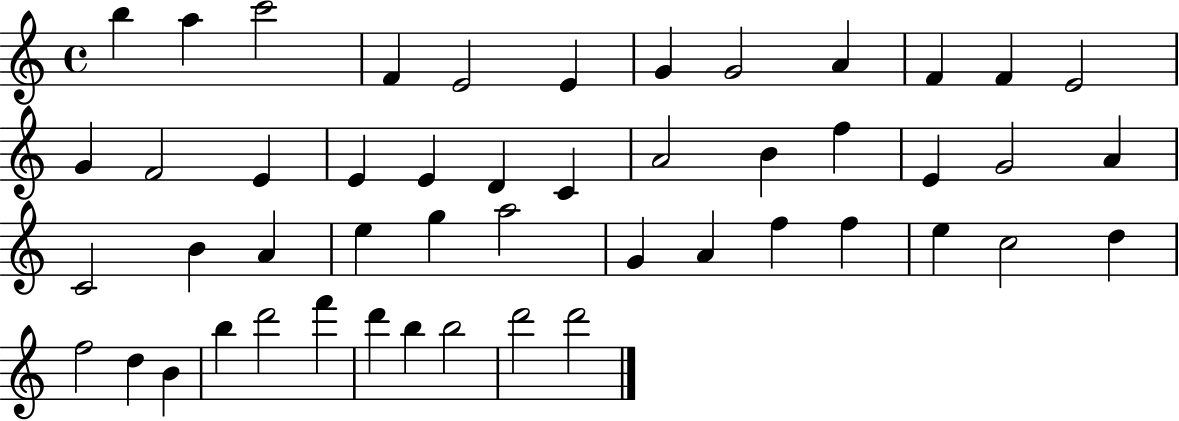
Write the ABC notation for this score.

X:1
T:
M:C
L:1/8
K:C
b2 a2 c'4 | F2 E4 E2 | G2 G4 A2 | F2 F2 E4 |
G2 F4 E2 | E2 E2 D2 C2 | A4 B2 f2 | E2 G4 A2 |
C4 B2 A2 | e2 g2 a4 | G2 A2 f2 f2 | e2 c4 d2 |
f4 d2 B2 | b2 d'4 f'2 | d'2 b2 b4 | d'4 d'4 |]